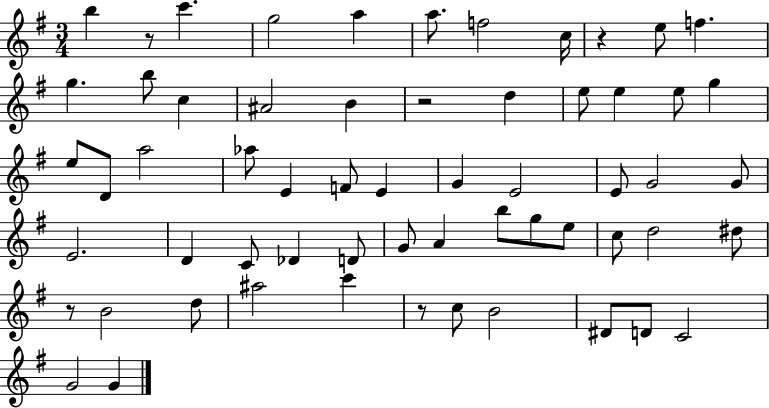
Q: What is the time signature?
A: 3/4